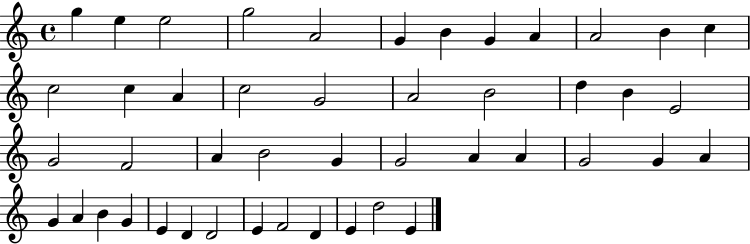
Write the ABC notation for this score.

X:1
T:
M:C
L:1/8
K:C
g2 e2 e4 | g4 A4 | G2 B2 G2 A2 | A4 B2 c2 |
c4 c2 A2 | c4 G4 | A4 B4 | d2 B2 E4 |
G4 F4 | A2 B4 G2 | G4 A2 A2 | G4 G2 A2 |
G2 A2 B2 G2 | E2 D2 D4 | E2 F4 D2 | E2 d4 E2 |]